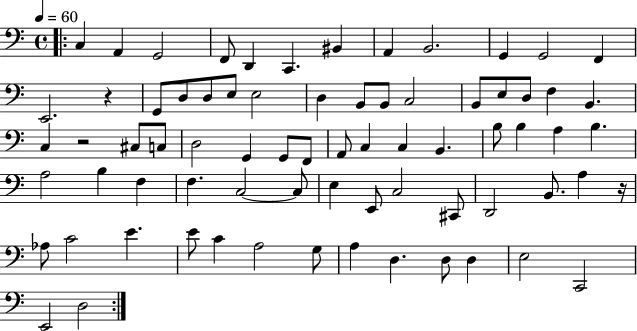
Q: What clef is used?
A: bass